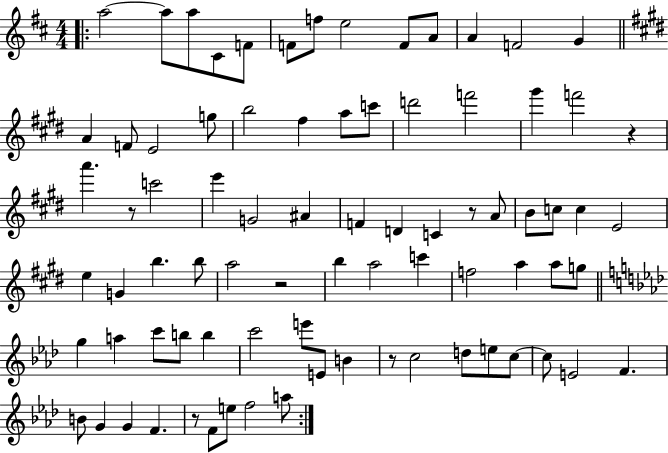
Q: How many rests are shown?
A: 6